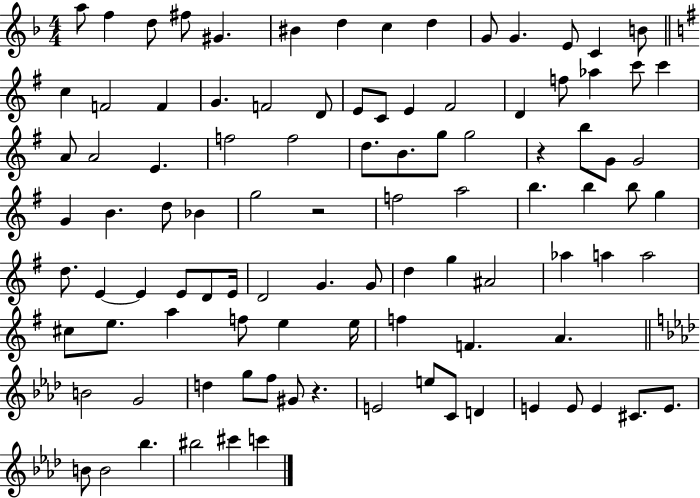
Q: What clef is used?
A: treble